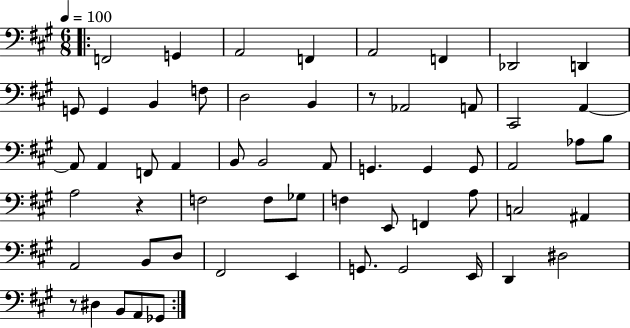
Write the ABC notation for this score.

X:1
T:
M:6/8
L:1/8
Q:1/4=100
K:A clef=bass
|: =F,,4 =G,,2 | A,,4 =F,,2 | A,,4 =F,,2 | _D,,4 =D,,2 |
=G,, =G,,2 B,,2 =F, | D,4 B,,2 | z _A,,4 =A,, | C,,4 A,,2- |
A,, A,,2 =F,, A,,2 | B,, B,,4 A,, | =G,,3 =G,,2 =G,, | A,,4 _A, B, |
A,4 z2 | =F,4 =F, _G, | =F,2 E,, =F,,2 A, | =C,4 ^A,,2 |
A,,4 B,, D, | F,,4 E,,2 | =G,,3/2 =G,,4 E,,/2 | D,,2 ^D,4 |
z ^D,2 B,, A,, _G,, :|